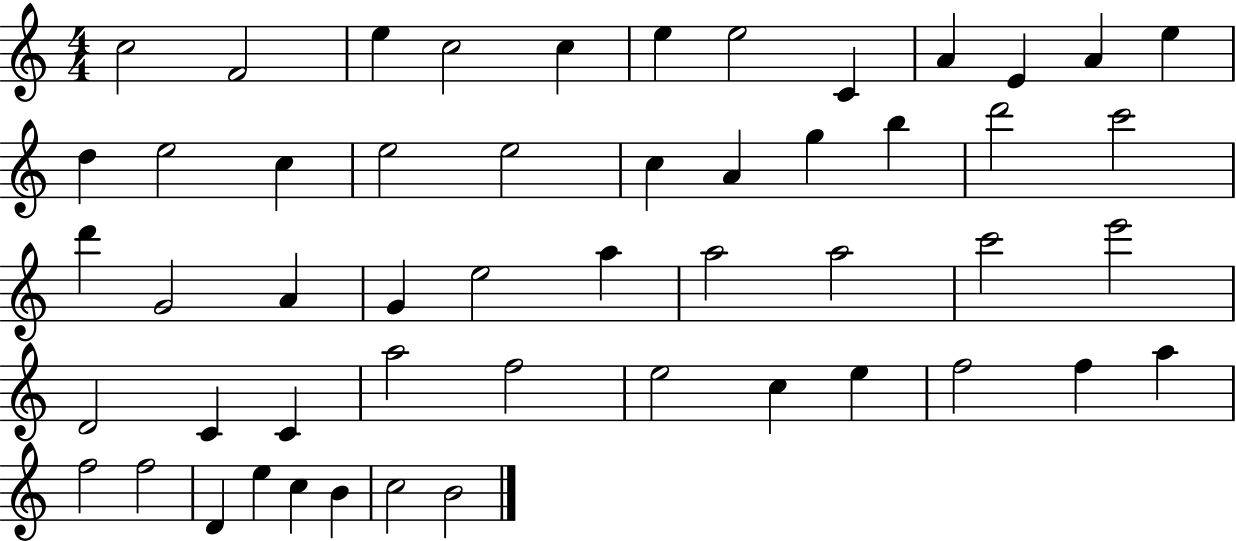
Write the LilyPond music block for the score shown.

{
  \clef treble
  \numericTimeSignature
  \time 4/4
  \key c \major
  c''2 f'2 | e''4 c''2 c''4 | e''4 e''2 c'4 | a'4 e'4 a'4 e''4 | \break d''4 e''2 c''4 | e''2 e''2 | c''4 a'4 g''4 b''4 | d'''2 c'''2 | \break d'''4 g'2 a'4 | g'4 e''2 a''4 | a''2 a''2 | c'''2 e'''2 | \break d'2 c'4 c'4 | a''2 f''2 | e''2 c''4 e''4 | f''2 f''4 a''4 | \break f''2 f''2 | d'4 e''4 c''4 b'4 | c''2 b'2 | \bar "|."
}